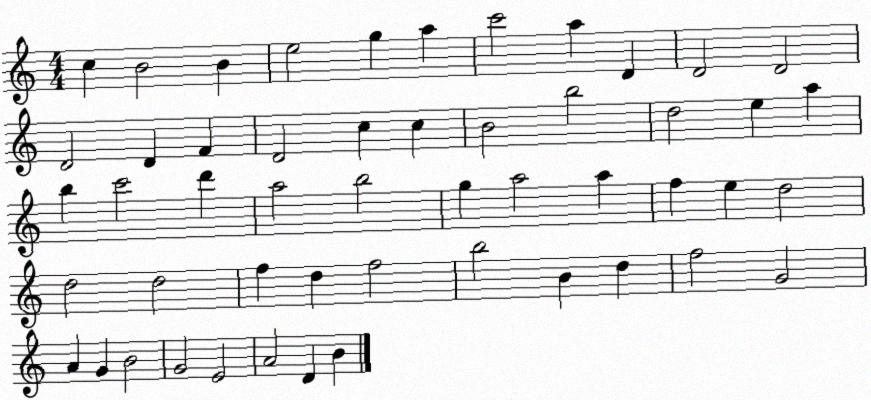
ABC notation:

X:1
T:
M:4/4
L:1/8
K:C
c2 B4 B2 | e4 g2 a2 | c'4 a2 D2 | D4 D4 |
D4 D2 F2 | D4 c2 c2 | B4 b4 | d4 e2 a2 |
b2 c'4 d'2 | a4 b4 | g2 a4 a2 | f2 e2 d4 |
d4 d4 | f2 d2 f4 | b4 B2 d2 | f4 G4 |
A2 G2 B4 | G4 E4 | A4 D2 B2 |]